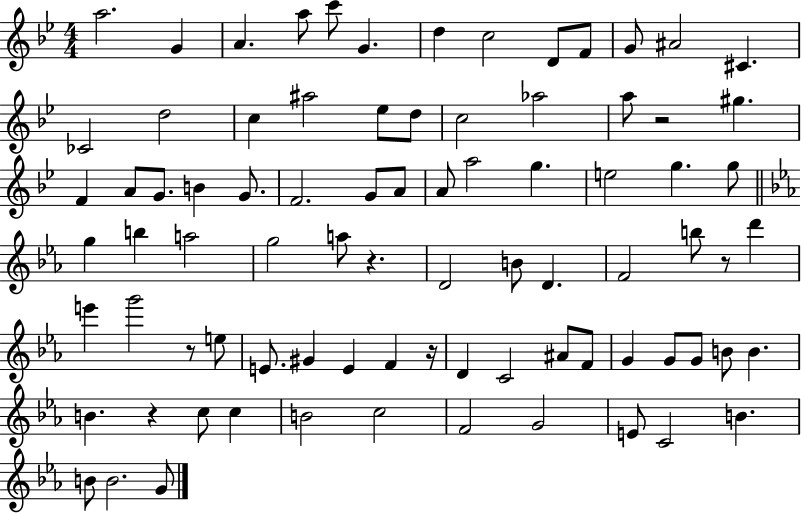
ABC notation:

X:1
T:
M:4/4
L:1/8
K:Bb
a6 G2 | A3 a c' G3 | d2 c4 D F | G ^A4 ^C3 |
_C4 d4 | c2 ^a4 e d | c4 _a4 | a z4 ^g3 |
F2 A G3/2 =B2 G3/2 | F6 G A | A a4 g3 | =e4 g3 g ||
K:Eb
g2 =b2 =a4 | g4 =a z3 | D4 =B D3 | F4 =b z d'2 |
=e'2 g'4 z =e | =E3/2 ^G2 =E2 F2 z/2 | D2 C4 ^A F | G2 G G =B =B3 |
=B3 z2 c c2 | =B4 c4 | F4 G4 | =E C4 =B3 |
=B =B6 G |]